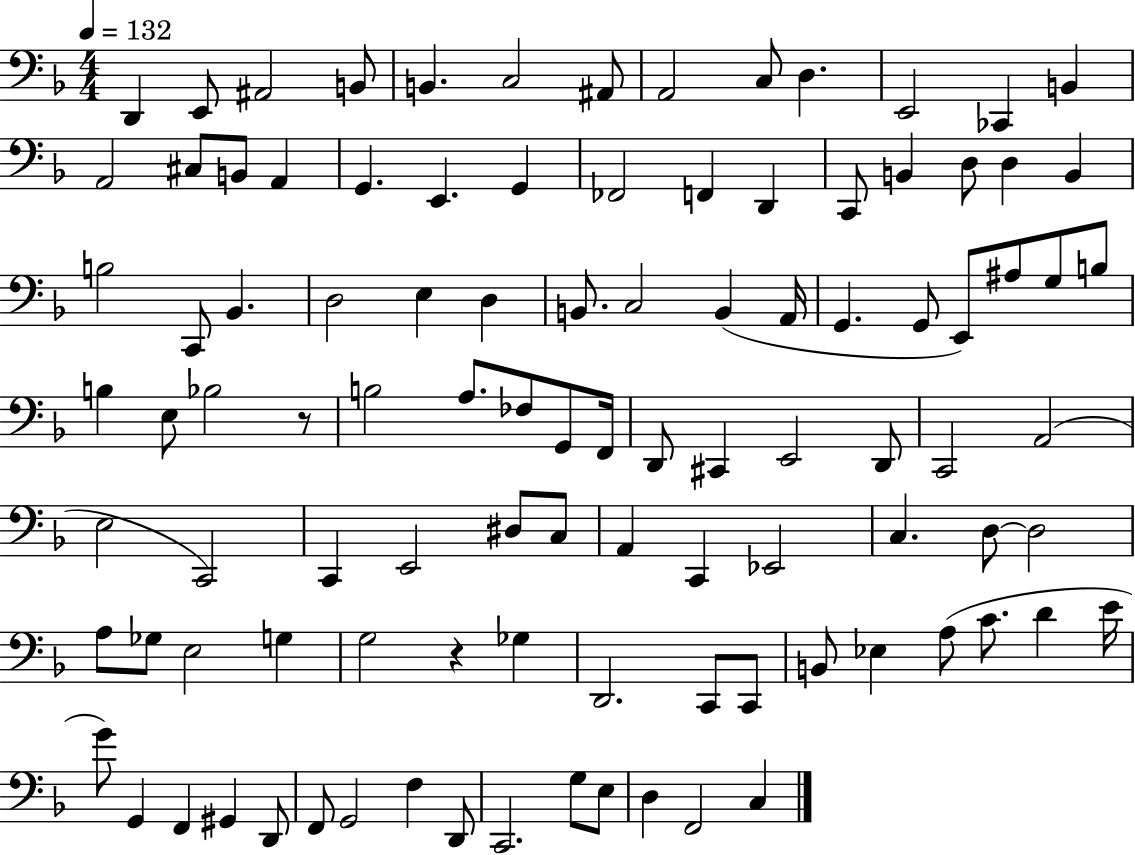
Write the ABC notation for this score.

X:1
T:
M:4/4
L:1/8
Q:1/4=132
K:F clef=bass
D,,2 E,, ^A,,4 =B,, | =B,,3 C,4 ^A,, | A,,4 C, D,3 | E,,4 _C,,2 =B,,2 |
A,,4 ^C, =B,, A,,2 | G,,3 E,,3 G,,2 | _F,,4 =F,,2 D,,2 | C,, =B,,2 D, D,2 =B,,2 |
=B,4 C,, _B,,3 | D,4 E,2 D,2 | =B,,3/2 C,4 (=B,,2 A,,/2 | G,,3 G,, E,,) ^A, G, =B, |
=B,2 E, _B,4 z | =B,4 A,3/2 _F, G,, =F,,/2 | D,, ^C,,2 E,,4 D,, | C,,4 (A,,4 |
E,4 C,,4) | C,,2 E,,4 ^D, C, | A,,2 C,,2 _E,,4 | C,3 D,- D,4 |
A, _G, E,4 =G,2 | G,4 z2 _G,2 | D,,6 C,, C,, | =B,, _E,2 (A, C3/2 D2 =E/2 |
G) G,,2 F,,2 ^G,,2 D,, | F,, G,,4 F,2 D,, | C,,6 G, E, | D,2 F,,4 C,2 |]